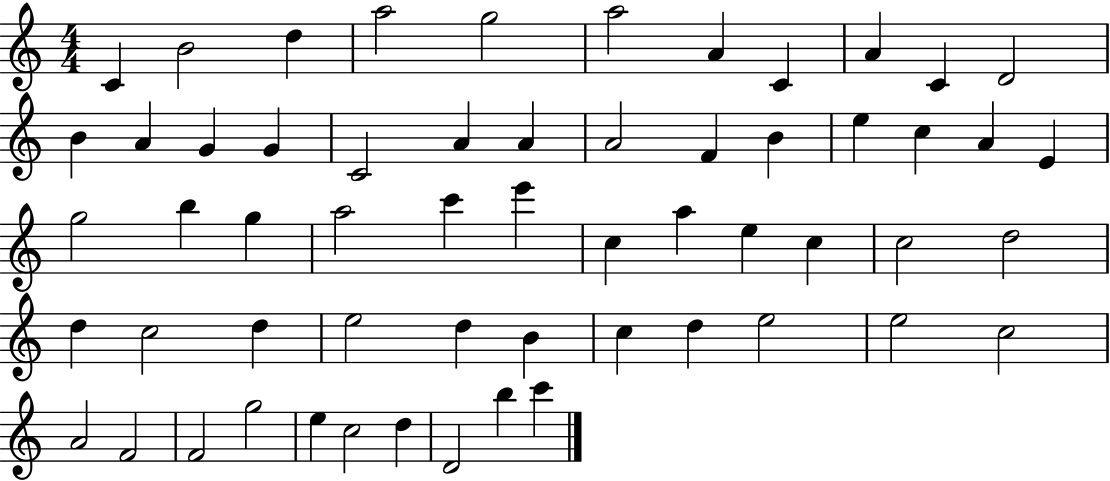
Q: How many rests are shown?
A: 0